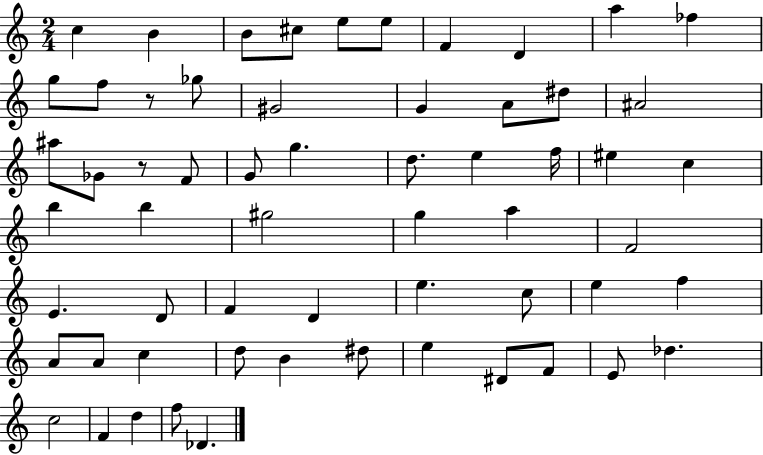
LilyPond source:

{
  \clef treble
  \numericTimeSignature
  \time 2/4
  \key c \major
  c''4 b'4 | b'8 cis''8 e''8 e''8 | f'4 d'4 | a''4 fes''4 | \break g''8 f''8 r8 ges''8 | gis'2 | g'4 a'8 dis''8 | ais'2 | \break ais''8 ges'8 r8 f'8 | g'8 g''4. | d''8. e''4 f''16 | eis''4 c''4 | \break b''4 b''4 | gis''2 | g''4 a''4 | f'2 | \break e'4. d'8 | f'4 d'4 | e''4. c''8 | e''4 f''4 | \break a'8 a'8 c''4 | d''8 b'4 dis''8 | e''4 dis'8 f'8 | e'8 des''4. | \break c''2 | f'4 d''4 | f''8 des'4. | \bar "|."
}